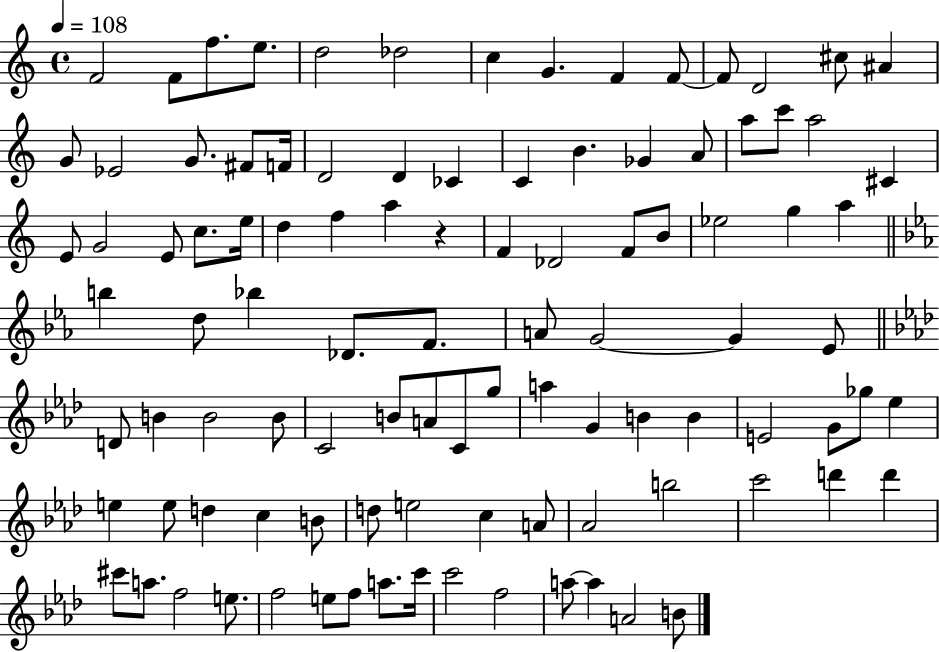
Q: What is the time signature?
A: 4/4